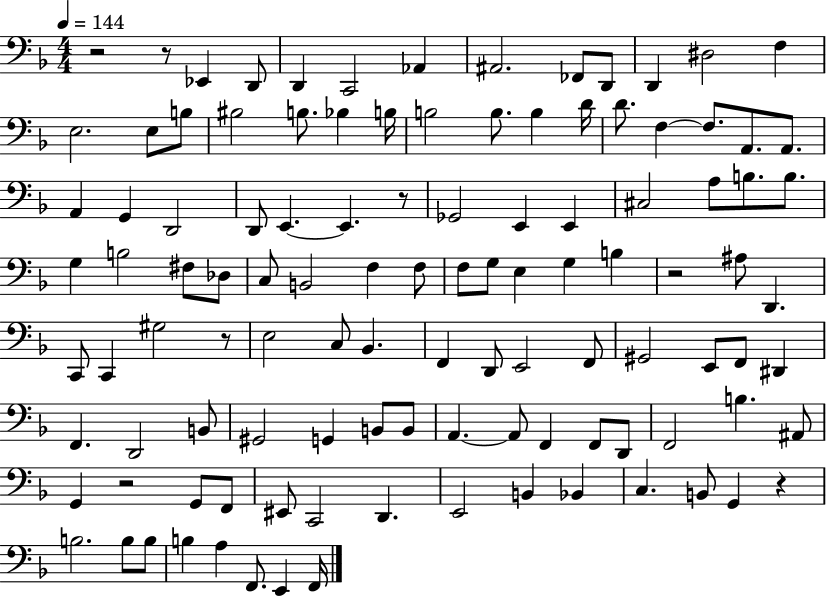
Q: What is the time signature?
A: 4/4